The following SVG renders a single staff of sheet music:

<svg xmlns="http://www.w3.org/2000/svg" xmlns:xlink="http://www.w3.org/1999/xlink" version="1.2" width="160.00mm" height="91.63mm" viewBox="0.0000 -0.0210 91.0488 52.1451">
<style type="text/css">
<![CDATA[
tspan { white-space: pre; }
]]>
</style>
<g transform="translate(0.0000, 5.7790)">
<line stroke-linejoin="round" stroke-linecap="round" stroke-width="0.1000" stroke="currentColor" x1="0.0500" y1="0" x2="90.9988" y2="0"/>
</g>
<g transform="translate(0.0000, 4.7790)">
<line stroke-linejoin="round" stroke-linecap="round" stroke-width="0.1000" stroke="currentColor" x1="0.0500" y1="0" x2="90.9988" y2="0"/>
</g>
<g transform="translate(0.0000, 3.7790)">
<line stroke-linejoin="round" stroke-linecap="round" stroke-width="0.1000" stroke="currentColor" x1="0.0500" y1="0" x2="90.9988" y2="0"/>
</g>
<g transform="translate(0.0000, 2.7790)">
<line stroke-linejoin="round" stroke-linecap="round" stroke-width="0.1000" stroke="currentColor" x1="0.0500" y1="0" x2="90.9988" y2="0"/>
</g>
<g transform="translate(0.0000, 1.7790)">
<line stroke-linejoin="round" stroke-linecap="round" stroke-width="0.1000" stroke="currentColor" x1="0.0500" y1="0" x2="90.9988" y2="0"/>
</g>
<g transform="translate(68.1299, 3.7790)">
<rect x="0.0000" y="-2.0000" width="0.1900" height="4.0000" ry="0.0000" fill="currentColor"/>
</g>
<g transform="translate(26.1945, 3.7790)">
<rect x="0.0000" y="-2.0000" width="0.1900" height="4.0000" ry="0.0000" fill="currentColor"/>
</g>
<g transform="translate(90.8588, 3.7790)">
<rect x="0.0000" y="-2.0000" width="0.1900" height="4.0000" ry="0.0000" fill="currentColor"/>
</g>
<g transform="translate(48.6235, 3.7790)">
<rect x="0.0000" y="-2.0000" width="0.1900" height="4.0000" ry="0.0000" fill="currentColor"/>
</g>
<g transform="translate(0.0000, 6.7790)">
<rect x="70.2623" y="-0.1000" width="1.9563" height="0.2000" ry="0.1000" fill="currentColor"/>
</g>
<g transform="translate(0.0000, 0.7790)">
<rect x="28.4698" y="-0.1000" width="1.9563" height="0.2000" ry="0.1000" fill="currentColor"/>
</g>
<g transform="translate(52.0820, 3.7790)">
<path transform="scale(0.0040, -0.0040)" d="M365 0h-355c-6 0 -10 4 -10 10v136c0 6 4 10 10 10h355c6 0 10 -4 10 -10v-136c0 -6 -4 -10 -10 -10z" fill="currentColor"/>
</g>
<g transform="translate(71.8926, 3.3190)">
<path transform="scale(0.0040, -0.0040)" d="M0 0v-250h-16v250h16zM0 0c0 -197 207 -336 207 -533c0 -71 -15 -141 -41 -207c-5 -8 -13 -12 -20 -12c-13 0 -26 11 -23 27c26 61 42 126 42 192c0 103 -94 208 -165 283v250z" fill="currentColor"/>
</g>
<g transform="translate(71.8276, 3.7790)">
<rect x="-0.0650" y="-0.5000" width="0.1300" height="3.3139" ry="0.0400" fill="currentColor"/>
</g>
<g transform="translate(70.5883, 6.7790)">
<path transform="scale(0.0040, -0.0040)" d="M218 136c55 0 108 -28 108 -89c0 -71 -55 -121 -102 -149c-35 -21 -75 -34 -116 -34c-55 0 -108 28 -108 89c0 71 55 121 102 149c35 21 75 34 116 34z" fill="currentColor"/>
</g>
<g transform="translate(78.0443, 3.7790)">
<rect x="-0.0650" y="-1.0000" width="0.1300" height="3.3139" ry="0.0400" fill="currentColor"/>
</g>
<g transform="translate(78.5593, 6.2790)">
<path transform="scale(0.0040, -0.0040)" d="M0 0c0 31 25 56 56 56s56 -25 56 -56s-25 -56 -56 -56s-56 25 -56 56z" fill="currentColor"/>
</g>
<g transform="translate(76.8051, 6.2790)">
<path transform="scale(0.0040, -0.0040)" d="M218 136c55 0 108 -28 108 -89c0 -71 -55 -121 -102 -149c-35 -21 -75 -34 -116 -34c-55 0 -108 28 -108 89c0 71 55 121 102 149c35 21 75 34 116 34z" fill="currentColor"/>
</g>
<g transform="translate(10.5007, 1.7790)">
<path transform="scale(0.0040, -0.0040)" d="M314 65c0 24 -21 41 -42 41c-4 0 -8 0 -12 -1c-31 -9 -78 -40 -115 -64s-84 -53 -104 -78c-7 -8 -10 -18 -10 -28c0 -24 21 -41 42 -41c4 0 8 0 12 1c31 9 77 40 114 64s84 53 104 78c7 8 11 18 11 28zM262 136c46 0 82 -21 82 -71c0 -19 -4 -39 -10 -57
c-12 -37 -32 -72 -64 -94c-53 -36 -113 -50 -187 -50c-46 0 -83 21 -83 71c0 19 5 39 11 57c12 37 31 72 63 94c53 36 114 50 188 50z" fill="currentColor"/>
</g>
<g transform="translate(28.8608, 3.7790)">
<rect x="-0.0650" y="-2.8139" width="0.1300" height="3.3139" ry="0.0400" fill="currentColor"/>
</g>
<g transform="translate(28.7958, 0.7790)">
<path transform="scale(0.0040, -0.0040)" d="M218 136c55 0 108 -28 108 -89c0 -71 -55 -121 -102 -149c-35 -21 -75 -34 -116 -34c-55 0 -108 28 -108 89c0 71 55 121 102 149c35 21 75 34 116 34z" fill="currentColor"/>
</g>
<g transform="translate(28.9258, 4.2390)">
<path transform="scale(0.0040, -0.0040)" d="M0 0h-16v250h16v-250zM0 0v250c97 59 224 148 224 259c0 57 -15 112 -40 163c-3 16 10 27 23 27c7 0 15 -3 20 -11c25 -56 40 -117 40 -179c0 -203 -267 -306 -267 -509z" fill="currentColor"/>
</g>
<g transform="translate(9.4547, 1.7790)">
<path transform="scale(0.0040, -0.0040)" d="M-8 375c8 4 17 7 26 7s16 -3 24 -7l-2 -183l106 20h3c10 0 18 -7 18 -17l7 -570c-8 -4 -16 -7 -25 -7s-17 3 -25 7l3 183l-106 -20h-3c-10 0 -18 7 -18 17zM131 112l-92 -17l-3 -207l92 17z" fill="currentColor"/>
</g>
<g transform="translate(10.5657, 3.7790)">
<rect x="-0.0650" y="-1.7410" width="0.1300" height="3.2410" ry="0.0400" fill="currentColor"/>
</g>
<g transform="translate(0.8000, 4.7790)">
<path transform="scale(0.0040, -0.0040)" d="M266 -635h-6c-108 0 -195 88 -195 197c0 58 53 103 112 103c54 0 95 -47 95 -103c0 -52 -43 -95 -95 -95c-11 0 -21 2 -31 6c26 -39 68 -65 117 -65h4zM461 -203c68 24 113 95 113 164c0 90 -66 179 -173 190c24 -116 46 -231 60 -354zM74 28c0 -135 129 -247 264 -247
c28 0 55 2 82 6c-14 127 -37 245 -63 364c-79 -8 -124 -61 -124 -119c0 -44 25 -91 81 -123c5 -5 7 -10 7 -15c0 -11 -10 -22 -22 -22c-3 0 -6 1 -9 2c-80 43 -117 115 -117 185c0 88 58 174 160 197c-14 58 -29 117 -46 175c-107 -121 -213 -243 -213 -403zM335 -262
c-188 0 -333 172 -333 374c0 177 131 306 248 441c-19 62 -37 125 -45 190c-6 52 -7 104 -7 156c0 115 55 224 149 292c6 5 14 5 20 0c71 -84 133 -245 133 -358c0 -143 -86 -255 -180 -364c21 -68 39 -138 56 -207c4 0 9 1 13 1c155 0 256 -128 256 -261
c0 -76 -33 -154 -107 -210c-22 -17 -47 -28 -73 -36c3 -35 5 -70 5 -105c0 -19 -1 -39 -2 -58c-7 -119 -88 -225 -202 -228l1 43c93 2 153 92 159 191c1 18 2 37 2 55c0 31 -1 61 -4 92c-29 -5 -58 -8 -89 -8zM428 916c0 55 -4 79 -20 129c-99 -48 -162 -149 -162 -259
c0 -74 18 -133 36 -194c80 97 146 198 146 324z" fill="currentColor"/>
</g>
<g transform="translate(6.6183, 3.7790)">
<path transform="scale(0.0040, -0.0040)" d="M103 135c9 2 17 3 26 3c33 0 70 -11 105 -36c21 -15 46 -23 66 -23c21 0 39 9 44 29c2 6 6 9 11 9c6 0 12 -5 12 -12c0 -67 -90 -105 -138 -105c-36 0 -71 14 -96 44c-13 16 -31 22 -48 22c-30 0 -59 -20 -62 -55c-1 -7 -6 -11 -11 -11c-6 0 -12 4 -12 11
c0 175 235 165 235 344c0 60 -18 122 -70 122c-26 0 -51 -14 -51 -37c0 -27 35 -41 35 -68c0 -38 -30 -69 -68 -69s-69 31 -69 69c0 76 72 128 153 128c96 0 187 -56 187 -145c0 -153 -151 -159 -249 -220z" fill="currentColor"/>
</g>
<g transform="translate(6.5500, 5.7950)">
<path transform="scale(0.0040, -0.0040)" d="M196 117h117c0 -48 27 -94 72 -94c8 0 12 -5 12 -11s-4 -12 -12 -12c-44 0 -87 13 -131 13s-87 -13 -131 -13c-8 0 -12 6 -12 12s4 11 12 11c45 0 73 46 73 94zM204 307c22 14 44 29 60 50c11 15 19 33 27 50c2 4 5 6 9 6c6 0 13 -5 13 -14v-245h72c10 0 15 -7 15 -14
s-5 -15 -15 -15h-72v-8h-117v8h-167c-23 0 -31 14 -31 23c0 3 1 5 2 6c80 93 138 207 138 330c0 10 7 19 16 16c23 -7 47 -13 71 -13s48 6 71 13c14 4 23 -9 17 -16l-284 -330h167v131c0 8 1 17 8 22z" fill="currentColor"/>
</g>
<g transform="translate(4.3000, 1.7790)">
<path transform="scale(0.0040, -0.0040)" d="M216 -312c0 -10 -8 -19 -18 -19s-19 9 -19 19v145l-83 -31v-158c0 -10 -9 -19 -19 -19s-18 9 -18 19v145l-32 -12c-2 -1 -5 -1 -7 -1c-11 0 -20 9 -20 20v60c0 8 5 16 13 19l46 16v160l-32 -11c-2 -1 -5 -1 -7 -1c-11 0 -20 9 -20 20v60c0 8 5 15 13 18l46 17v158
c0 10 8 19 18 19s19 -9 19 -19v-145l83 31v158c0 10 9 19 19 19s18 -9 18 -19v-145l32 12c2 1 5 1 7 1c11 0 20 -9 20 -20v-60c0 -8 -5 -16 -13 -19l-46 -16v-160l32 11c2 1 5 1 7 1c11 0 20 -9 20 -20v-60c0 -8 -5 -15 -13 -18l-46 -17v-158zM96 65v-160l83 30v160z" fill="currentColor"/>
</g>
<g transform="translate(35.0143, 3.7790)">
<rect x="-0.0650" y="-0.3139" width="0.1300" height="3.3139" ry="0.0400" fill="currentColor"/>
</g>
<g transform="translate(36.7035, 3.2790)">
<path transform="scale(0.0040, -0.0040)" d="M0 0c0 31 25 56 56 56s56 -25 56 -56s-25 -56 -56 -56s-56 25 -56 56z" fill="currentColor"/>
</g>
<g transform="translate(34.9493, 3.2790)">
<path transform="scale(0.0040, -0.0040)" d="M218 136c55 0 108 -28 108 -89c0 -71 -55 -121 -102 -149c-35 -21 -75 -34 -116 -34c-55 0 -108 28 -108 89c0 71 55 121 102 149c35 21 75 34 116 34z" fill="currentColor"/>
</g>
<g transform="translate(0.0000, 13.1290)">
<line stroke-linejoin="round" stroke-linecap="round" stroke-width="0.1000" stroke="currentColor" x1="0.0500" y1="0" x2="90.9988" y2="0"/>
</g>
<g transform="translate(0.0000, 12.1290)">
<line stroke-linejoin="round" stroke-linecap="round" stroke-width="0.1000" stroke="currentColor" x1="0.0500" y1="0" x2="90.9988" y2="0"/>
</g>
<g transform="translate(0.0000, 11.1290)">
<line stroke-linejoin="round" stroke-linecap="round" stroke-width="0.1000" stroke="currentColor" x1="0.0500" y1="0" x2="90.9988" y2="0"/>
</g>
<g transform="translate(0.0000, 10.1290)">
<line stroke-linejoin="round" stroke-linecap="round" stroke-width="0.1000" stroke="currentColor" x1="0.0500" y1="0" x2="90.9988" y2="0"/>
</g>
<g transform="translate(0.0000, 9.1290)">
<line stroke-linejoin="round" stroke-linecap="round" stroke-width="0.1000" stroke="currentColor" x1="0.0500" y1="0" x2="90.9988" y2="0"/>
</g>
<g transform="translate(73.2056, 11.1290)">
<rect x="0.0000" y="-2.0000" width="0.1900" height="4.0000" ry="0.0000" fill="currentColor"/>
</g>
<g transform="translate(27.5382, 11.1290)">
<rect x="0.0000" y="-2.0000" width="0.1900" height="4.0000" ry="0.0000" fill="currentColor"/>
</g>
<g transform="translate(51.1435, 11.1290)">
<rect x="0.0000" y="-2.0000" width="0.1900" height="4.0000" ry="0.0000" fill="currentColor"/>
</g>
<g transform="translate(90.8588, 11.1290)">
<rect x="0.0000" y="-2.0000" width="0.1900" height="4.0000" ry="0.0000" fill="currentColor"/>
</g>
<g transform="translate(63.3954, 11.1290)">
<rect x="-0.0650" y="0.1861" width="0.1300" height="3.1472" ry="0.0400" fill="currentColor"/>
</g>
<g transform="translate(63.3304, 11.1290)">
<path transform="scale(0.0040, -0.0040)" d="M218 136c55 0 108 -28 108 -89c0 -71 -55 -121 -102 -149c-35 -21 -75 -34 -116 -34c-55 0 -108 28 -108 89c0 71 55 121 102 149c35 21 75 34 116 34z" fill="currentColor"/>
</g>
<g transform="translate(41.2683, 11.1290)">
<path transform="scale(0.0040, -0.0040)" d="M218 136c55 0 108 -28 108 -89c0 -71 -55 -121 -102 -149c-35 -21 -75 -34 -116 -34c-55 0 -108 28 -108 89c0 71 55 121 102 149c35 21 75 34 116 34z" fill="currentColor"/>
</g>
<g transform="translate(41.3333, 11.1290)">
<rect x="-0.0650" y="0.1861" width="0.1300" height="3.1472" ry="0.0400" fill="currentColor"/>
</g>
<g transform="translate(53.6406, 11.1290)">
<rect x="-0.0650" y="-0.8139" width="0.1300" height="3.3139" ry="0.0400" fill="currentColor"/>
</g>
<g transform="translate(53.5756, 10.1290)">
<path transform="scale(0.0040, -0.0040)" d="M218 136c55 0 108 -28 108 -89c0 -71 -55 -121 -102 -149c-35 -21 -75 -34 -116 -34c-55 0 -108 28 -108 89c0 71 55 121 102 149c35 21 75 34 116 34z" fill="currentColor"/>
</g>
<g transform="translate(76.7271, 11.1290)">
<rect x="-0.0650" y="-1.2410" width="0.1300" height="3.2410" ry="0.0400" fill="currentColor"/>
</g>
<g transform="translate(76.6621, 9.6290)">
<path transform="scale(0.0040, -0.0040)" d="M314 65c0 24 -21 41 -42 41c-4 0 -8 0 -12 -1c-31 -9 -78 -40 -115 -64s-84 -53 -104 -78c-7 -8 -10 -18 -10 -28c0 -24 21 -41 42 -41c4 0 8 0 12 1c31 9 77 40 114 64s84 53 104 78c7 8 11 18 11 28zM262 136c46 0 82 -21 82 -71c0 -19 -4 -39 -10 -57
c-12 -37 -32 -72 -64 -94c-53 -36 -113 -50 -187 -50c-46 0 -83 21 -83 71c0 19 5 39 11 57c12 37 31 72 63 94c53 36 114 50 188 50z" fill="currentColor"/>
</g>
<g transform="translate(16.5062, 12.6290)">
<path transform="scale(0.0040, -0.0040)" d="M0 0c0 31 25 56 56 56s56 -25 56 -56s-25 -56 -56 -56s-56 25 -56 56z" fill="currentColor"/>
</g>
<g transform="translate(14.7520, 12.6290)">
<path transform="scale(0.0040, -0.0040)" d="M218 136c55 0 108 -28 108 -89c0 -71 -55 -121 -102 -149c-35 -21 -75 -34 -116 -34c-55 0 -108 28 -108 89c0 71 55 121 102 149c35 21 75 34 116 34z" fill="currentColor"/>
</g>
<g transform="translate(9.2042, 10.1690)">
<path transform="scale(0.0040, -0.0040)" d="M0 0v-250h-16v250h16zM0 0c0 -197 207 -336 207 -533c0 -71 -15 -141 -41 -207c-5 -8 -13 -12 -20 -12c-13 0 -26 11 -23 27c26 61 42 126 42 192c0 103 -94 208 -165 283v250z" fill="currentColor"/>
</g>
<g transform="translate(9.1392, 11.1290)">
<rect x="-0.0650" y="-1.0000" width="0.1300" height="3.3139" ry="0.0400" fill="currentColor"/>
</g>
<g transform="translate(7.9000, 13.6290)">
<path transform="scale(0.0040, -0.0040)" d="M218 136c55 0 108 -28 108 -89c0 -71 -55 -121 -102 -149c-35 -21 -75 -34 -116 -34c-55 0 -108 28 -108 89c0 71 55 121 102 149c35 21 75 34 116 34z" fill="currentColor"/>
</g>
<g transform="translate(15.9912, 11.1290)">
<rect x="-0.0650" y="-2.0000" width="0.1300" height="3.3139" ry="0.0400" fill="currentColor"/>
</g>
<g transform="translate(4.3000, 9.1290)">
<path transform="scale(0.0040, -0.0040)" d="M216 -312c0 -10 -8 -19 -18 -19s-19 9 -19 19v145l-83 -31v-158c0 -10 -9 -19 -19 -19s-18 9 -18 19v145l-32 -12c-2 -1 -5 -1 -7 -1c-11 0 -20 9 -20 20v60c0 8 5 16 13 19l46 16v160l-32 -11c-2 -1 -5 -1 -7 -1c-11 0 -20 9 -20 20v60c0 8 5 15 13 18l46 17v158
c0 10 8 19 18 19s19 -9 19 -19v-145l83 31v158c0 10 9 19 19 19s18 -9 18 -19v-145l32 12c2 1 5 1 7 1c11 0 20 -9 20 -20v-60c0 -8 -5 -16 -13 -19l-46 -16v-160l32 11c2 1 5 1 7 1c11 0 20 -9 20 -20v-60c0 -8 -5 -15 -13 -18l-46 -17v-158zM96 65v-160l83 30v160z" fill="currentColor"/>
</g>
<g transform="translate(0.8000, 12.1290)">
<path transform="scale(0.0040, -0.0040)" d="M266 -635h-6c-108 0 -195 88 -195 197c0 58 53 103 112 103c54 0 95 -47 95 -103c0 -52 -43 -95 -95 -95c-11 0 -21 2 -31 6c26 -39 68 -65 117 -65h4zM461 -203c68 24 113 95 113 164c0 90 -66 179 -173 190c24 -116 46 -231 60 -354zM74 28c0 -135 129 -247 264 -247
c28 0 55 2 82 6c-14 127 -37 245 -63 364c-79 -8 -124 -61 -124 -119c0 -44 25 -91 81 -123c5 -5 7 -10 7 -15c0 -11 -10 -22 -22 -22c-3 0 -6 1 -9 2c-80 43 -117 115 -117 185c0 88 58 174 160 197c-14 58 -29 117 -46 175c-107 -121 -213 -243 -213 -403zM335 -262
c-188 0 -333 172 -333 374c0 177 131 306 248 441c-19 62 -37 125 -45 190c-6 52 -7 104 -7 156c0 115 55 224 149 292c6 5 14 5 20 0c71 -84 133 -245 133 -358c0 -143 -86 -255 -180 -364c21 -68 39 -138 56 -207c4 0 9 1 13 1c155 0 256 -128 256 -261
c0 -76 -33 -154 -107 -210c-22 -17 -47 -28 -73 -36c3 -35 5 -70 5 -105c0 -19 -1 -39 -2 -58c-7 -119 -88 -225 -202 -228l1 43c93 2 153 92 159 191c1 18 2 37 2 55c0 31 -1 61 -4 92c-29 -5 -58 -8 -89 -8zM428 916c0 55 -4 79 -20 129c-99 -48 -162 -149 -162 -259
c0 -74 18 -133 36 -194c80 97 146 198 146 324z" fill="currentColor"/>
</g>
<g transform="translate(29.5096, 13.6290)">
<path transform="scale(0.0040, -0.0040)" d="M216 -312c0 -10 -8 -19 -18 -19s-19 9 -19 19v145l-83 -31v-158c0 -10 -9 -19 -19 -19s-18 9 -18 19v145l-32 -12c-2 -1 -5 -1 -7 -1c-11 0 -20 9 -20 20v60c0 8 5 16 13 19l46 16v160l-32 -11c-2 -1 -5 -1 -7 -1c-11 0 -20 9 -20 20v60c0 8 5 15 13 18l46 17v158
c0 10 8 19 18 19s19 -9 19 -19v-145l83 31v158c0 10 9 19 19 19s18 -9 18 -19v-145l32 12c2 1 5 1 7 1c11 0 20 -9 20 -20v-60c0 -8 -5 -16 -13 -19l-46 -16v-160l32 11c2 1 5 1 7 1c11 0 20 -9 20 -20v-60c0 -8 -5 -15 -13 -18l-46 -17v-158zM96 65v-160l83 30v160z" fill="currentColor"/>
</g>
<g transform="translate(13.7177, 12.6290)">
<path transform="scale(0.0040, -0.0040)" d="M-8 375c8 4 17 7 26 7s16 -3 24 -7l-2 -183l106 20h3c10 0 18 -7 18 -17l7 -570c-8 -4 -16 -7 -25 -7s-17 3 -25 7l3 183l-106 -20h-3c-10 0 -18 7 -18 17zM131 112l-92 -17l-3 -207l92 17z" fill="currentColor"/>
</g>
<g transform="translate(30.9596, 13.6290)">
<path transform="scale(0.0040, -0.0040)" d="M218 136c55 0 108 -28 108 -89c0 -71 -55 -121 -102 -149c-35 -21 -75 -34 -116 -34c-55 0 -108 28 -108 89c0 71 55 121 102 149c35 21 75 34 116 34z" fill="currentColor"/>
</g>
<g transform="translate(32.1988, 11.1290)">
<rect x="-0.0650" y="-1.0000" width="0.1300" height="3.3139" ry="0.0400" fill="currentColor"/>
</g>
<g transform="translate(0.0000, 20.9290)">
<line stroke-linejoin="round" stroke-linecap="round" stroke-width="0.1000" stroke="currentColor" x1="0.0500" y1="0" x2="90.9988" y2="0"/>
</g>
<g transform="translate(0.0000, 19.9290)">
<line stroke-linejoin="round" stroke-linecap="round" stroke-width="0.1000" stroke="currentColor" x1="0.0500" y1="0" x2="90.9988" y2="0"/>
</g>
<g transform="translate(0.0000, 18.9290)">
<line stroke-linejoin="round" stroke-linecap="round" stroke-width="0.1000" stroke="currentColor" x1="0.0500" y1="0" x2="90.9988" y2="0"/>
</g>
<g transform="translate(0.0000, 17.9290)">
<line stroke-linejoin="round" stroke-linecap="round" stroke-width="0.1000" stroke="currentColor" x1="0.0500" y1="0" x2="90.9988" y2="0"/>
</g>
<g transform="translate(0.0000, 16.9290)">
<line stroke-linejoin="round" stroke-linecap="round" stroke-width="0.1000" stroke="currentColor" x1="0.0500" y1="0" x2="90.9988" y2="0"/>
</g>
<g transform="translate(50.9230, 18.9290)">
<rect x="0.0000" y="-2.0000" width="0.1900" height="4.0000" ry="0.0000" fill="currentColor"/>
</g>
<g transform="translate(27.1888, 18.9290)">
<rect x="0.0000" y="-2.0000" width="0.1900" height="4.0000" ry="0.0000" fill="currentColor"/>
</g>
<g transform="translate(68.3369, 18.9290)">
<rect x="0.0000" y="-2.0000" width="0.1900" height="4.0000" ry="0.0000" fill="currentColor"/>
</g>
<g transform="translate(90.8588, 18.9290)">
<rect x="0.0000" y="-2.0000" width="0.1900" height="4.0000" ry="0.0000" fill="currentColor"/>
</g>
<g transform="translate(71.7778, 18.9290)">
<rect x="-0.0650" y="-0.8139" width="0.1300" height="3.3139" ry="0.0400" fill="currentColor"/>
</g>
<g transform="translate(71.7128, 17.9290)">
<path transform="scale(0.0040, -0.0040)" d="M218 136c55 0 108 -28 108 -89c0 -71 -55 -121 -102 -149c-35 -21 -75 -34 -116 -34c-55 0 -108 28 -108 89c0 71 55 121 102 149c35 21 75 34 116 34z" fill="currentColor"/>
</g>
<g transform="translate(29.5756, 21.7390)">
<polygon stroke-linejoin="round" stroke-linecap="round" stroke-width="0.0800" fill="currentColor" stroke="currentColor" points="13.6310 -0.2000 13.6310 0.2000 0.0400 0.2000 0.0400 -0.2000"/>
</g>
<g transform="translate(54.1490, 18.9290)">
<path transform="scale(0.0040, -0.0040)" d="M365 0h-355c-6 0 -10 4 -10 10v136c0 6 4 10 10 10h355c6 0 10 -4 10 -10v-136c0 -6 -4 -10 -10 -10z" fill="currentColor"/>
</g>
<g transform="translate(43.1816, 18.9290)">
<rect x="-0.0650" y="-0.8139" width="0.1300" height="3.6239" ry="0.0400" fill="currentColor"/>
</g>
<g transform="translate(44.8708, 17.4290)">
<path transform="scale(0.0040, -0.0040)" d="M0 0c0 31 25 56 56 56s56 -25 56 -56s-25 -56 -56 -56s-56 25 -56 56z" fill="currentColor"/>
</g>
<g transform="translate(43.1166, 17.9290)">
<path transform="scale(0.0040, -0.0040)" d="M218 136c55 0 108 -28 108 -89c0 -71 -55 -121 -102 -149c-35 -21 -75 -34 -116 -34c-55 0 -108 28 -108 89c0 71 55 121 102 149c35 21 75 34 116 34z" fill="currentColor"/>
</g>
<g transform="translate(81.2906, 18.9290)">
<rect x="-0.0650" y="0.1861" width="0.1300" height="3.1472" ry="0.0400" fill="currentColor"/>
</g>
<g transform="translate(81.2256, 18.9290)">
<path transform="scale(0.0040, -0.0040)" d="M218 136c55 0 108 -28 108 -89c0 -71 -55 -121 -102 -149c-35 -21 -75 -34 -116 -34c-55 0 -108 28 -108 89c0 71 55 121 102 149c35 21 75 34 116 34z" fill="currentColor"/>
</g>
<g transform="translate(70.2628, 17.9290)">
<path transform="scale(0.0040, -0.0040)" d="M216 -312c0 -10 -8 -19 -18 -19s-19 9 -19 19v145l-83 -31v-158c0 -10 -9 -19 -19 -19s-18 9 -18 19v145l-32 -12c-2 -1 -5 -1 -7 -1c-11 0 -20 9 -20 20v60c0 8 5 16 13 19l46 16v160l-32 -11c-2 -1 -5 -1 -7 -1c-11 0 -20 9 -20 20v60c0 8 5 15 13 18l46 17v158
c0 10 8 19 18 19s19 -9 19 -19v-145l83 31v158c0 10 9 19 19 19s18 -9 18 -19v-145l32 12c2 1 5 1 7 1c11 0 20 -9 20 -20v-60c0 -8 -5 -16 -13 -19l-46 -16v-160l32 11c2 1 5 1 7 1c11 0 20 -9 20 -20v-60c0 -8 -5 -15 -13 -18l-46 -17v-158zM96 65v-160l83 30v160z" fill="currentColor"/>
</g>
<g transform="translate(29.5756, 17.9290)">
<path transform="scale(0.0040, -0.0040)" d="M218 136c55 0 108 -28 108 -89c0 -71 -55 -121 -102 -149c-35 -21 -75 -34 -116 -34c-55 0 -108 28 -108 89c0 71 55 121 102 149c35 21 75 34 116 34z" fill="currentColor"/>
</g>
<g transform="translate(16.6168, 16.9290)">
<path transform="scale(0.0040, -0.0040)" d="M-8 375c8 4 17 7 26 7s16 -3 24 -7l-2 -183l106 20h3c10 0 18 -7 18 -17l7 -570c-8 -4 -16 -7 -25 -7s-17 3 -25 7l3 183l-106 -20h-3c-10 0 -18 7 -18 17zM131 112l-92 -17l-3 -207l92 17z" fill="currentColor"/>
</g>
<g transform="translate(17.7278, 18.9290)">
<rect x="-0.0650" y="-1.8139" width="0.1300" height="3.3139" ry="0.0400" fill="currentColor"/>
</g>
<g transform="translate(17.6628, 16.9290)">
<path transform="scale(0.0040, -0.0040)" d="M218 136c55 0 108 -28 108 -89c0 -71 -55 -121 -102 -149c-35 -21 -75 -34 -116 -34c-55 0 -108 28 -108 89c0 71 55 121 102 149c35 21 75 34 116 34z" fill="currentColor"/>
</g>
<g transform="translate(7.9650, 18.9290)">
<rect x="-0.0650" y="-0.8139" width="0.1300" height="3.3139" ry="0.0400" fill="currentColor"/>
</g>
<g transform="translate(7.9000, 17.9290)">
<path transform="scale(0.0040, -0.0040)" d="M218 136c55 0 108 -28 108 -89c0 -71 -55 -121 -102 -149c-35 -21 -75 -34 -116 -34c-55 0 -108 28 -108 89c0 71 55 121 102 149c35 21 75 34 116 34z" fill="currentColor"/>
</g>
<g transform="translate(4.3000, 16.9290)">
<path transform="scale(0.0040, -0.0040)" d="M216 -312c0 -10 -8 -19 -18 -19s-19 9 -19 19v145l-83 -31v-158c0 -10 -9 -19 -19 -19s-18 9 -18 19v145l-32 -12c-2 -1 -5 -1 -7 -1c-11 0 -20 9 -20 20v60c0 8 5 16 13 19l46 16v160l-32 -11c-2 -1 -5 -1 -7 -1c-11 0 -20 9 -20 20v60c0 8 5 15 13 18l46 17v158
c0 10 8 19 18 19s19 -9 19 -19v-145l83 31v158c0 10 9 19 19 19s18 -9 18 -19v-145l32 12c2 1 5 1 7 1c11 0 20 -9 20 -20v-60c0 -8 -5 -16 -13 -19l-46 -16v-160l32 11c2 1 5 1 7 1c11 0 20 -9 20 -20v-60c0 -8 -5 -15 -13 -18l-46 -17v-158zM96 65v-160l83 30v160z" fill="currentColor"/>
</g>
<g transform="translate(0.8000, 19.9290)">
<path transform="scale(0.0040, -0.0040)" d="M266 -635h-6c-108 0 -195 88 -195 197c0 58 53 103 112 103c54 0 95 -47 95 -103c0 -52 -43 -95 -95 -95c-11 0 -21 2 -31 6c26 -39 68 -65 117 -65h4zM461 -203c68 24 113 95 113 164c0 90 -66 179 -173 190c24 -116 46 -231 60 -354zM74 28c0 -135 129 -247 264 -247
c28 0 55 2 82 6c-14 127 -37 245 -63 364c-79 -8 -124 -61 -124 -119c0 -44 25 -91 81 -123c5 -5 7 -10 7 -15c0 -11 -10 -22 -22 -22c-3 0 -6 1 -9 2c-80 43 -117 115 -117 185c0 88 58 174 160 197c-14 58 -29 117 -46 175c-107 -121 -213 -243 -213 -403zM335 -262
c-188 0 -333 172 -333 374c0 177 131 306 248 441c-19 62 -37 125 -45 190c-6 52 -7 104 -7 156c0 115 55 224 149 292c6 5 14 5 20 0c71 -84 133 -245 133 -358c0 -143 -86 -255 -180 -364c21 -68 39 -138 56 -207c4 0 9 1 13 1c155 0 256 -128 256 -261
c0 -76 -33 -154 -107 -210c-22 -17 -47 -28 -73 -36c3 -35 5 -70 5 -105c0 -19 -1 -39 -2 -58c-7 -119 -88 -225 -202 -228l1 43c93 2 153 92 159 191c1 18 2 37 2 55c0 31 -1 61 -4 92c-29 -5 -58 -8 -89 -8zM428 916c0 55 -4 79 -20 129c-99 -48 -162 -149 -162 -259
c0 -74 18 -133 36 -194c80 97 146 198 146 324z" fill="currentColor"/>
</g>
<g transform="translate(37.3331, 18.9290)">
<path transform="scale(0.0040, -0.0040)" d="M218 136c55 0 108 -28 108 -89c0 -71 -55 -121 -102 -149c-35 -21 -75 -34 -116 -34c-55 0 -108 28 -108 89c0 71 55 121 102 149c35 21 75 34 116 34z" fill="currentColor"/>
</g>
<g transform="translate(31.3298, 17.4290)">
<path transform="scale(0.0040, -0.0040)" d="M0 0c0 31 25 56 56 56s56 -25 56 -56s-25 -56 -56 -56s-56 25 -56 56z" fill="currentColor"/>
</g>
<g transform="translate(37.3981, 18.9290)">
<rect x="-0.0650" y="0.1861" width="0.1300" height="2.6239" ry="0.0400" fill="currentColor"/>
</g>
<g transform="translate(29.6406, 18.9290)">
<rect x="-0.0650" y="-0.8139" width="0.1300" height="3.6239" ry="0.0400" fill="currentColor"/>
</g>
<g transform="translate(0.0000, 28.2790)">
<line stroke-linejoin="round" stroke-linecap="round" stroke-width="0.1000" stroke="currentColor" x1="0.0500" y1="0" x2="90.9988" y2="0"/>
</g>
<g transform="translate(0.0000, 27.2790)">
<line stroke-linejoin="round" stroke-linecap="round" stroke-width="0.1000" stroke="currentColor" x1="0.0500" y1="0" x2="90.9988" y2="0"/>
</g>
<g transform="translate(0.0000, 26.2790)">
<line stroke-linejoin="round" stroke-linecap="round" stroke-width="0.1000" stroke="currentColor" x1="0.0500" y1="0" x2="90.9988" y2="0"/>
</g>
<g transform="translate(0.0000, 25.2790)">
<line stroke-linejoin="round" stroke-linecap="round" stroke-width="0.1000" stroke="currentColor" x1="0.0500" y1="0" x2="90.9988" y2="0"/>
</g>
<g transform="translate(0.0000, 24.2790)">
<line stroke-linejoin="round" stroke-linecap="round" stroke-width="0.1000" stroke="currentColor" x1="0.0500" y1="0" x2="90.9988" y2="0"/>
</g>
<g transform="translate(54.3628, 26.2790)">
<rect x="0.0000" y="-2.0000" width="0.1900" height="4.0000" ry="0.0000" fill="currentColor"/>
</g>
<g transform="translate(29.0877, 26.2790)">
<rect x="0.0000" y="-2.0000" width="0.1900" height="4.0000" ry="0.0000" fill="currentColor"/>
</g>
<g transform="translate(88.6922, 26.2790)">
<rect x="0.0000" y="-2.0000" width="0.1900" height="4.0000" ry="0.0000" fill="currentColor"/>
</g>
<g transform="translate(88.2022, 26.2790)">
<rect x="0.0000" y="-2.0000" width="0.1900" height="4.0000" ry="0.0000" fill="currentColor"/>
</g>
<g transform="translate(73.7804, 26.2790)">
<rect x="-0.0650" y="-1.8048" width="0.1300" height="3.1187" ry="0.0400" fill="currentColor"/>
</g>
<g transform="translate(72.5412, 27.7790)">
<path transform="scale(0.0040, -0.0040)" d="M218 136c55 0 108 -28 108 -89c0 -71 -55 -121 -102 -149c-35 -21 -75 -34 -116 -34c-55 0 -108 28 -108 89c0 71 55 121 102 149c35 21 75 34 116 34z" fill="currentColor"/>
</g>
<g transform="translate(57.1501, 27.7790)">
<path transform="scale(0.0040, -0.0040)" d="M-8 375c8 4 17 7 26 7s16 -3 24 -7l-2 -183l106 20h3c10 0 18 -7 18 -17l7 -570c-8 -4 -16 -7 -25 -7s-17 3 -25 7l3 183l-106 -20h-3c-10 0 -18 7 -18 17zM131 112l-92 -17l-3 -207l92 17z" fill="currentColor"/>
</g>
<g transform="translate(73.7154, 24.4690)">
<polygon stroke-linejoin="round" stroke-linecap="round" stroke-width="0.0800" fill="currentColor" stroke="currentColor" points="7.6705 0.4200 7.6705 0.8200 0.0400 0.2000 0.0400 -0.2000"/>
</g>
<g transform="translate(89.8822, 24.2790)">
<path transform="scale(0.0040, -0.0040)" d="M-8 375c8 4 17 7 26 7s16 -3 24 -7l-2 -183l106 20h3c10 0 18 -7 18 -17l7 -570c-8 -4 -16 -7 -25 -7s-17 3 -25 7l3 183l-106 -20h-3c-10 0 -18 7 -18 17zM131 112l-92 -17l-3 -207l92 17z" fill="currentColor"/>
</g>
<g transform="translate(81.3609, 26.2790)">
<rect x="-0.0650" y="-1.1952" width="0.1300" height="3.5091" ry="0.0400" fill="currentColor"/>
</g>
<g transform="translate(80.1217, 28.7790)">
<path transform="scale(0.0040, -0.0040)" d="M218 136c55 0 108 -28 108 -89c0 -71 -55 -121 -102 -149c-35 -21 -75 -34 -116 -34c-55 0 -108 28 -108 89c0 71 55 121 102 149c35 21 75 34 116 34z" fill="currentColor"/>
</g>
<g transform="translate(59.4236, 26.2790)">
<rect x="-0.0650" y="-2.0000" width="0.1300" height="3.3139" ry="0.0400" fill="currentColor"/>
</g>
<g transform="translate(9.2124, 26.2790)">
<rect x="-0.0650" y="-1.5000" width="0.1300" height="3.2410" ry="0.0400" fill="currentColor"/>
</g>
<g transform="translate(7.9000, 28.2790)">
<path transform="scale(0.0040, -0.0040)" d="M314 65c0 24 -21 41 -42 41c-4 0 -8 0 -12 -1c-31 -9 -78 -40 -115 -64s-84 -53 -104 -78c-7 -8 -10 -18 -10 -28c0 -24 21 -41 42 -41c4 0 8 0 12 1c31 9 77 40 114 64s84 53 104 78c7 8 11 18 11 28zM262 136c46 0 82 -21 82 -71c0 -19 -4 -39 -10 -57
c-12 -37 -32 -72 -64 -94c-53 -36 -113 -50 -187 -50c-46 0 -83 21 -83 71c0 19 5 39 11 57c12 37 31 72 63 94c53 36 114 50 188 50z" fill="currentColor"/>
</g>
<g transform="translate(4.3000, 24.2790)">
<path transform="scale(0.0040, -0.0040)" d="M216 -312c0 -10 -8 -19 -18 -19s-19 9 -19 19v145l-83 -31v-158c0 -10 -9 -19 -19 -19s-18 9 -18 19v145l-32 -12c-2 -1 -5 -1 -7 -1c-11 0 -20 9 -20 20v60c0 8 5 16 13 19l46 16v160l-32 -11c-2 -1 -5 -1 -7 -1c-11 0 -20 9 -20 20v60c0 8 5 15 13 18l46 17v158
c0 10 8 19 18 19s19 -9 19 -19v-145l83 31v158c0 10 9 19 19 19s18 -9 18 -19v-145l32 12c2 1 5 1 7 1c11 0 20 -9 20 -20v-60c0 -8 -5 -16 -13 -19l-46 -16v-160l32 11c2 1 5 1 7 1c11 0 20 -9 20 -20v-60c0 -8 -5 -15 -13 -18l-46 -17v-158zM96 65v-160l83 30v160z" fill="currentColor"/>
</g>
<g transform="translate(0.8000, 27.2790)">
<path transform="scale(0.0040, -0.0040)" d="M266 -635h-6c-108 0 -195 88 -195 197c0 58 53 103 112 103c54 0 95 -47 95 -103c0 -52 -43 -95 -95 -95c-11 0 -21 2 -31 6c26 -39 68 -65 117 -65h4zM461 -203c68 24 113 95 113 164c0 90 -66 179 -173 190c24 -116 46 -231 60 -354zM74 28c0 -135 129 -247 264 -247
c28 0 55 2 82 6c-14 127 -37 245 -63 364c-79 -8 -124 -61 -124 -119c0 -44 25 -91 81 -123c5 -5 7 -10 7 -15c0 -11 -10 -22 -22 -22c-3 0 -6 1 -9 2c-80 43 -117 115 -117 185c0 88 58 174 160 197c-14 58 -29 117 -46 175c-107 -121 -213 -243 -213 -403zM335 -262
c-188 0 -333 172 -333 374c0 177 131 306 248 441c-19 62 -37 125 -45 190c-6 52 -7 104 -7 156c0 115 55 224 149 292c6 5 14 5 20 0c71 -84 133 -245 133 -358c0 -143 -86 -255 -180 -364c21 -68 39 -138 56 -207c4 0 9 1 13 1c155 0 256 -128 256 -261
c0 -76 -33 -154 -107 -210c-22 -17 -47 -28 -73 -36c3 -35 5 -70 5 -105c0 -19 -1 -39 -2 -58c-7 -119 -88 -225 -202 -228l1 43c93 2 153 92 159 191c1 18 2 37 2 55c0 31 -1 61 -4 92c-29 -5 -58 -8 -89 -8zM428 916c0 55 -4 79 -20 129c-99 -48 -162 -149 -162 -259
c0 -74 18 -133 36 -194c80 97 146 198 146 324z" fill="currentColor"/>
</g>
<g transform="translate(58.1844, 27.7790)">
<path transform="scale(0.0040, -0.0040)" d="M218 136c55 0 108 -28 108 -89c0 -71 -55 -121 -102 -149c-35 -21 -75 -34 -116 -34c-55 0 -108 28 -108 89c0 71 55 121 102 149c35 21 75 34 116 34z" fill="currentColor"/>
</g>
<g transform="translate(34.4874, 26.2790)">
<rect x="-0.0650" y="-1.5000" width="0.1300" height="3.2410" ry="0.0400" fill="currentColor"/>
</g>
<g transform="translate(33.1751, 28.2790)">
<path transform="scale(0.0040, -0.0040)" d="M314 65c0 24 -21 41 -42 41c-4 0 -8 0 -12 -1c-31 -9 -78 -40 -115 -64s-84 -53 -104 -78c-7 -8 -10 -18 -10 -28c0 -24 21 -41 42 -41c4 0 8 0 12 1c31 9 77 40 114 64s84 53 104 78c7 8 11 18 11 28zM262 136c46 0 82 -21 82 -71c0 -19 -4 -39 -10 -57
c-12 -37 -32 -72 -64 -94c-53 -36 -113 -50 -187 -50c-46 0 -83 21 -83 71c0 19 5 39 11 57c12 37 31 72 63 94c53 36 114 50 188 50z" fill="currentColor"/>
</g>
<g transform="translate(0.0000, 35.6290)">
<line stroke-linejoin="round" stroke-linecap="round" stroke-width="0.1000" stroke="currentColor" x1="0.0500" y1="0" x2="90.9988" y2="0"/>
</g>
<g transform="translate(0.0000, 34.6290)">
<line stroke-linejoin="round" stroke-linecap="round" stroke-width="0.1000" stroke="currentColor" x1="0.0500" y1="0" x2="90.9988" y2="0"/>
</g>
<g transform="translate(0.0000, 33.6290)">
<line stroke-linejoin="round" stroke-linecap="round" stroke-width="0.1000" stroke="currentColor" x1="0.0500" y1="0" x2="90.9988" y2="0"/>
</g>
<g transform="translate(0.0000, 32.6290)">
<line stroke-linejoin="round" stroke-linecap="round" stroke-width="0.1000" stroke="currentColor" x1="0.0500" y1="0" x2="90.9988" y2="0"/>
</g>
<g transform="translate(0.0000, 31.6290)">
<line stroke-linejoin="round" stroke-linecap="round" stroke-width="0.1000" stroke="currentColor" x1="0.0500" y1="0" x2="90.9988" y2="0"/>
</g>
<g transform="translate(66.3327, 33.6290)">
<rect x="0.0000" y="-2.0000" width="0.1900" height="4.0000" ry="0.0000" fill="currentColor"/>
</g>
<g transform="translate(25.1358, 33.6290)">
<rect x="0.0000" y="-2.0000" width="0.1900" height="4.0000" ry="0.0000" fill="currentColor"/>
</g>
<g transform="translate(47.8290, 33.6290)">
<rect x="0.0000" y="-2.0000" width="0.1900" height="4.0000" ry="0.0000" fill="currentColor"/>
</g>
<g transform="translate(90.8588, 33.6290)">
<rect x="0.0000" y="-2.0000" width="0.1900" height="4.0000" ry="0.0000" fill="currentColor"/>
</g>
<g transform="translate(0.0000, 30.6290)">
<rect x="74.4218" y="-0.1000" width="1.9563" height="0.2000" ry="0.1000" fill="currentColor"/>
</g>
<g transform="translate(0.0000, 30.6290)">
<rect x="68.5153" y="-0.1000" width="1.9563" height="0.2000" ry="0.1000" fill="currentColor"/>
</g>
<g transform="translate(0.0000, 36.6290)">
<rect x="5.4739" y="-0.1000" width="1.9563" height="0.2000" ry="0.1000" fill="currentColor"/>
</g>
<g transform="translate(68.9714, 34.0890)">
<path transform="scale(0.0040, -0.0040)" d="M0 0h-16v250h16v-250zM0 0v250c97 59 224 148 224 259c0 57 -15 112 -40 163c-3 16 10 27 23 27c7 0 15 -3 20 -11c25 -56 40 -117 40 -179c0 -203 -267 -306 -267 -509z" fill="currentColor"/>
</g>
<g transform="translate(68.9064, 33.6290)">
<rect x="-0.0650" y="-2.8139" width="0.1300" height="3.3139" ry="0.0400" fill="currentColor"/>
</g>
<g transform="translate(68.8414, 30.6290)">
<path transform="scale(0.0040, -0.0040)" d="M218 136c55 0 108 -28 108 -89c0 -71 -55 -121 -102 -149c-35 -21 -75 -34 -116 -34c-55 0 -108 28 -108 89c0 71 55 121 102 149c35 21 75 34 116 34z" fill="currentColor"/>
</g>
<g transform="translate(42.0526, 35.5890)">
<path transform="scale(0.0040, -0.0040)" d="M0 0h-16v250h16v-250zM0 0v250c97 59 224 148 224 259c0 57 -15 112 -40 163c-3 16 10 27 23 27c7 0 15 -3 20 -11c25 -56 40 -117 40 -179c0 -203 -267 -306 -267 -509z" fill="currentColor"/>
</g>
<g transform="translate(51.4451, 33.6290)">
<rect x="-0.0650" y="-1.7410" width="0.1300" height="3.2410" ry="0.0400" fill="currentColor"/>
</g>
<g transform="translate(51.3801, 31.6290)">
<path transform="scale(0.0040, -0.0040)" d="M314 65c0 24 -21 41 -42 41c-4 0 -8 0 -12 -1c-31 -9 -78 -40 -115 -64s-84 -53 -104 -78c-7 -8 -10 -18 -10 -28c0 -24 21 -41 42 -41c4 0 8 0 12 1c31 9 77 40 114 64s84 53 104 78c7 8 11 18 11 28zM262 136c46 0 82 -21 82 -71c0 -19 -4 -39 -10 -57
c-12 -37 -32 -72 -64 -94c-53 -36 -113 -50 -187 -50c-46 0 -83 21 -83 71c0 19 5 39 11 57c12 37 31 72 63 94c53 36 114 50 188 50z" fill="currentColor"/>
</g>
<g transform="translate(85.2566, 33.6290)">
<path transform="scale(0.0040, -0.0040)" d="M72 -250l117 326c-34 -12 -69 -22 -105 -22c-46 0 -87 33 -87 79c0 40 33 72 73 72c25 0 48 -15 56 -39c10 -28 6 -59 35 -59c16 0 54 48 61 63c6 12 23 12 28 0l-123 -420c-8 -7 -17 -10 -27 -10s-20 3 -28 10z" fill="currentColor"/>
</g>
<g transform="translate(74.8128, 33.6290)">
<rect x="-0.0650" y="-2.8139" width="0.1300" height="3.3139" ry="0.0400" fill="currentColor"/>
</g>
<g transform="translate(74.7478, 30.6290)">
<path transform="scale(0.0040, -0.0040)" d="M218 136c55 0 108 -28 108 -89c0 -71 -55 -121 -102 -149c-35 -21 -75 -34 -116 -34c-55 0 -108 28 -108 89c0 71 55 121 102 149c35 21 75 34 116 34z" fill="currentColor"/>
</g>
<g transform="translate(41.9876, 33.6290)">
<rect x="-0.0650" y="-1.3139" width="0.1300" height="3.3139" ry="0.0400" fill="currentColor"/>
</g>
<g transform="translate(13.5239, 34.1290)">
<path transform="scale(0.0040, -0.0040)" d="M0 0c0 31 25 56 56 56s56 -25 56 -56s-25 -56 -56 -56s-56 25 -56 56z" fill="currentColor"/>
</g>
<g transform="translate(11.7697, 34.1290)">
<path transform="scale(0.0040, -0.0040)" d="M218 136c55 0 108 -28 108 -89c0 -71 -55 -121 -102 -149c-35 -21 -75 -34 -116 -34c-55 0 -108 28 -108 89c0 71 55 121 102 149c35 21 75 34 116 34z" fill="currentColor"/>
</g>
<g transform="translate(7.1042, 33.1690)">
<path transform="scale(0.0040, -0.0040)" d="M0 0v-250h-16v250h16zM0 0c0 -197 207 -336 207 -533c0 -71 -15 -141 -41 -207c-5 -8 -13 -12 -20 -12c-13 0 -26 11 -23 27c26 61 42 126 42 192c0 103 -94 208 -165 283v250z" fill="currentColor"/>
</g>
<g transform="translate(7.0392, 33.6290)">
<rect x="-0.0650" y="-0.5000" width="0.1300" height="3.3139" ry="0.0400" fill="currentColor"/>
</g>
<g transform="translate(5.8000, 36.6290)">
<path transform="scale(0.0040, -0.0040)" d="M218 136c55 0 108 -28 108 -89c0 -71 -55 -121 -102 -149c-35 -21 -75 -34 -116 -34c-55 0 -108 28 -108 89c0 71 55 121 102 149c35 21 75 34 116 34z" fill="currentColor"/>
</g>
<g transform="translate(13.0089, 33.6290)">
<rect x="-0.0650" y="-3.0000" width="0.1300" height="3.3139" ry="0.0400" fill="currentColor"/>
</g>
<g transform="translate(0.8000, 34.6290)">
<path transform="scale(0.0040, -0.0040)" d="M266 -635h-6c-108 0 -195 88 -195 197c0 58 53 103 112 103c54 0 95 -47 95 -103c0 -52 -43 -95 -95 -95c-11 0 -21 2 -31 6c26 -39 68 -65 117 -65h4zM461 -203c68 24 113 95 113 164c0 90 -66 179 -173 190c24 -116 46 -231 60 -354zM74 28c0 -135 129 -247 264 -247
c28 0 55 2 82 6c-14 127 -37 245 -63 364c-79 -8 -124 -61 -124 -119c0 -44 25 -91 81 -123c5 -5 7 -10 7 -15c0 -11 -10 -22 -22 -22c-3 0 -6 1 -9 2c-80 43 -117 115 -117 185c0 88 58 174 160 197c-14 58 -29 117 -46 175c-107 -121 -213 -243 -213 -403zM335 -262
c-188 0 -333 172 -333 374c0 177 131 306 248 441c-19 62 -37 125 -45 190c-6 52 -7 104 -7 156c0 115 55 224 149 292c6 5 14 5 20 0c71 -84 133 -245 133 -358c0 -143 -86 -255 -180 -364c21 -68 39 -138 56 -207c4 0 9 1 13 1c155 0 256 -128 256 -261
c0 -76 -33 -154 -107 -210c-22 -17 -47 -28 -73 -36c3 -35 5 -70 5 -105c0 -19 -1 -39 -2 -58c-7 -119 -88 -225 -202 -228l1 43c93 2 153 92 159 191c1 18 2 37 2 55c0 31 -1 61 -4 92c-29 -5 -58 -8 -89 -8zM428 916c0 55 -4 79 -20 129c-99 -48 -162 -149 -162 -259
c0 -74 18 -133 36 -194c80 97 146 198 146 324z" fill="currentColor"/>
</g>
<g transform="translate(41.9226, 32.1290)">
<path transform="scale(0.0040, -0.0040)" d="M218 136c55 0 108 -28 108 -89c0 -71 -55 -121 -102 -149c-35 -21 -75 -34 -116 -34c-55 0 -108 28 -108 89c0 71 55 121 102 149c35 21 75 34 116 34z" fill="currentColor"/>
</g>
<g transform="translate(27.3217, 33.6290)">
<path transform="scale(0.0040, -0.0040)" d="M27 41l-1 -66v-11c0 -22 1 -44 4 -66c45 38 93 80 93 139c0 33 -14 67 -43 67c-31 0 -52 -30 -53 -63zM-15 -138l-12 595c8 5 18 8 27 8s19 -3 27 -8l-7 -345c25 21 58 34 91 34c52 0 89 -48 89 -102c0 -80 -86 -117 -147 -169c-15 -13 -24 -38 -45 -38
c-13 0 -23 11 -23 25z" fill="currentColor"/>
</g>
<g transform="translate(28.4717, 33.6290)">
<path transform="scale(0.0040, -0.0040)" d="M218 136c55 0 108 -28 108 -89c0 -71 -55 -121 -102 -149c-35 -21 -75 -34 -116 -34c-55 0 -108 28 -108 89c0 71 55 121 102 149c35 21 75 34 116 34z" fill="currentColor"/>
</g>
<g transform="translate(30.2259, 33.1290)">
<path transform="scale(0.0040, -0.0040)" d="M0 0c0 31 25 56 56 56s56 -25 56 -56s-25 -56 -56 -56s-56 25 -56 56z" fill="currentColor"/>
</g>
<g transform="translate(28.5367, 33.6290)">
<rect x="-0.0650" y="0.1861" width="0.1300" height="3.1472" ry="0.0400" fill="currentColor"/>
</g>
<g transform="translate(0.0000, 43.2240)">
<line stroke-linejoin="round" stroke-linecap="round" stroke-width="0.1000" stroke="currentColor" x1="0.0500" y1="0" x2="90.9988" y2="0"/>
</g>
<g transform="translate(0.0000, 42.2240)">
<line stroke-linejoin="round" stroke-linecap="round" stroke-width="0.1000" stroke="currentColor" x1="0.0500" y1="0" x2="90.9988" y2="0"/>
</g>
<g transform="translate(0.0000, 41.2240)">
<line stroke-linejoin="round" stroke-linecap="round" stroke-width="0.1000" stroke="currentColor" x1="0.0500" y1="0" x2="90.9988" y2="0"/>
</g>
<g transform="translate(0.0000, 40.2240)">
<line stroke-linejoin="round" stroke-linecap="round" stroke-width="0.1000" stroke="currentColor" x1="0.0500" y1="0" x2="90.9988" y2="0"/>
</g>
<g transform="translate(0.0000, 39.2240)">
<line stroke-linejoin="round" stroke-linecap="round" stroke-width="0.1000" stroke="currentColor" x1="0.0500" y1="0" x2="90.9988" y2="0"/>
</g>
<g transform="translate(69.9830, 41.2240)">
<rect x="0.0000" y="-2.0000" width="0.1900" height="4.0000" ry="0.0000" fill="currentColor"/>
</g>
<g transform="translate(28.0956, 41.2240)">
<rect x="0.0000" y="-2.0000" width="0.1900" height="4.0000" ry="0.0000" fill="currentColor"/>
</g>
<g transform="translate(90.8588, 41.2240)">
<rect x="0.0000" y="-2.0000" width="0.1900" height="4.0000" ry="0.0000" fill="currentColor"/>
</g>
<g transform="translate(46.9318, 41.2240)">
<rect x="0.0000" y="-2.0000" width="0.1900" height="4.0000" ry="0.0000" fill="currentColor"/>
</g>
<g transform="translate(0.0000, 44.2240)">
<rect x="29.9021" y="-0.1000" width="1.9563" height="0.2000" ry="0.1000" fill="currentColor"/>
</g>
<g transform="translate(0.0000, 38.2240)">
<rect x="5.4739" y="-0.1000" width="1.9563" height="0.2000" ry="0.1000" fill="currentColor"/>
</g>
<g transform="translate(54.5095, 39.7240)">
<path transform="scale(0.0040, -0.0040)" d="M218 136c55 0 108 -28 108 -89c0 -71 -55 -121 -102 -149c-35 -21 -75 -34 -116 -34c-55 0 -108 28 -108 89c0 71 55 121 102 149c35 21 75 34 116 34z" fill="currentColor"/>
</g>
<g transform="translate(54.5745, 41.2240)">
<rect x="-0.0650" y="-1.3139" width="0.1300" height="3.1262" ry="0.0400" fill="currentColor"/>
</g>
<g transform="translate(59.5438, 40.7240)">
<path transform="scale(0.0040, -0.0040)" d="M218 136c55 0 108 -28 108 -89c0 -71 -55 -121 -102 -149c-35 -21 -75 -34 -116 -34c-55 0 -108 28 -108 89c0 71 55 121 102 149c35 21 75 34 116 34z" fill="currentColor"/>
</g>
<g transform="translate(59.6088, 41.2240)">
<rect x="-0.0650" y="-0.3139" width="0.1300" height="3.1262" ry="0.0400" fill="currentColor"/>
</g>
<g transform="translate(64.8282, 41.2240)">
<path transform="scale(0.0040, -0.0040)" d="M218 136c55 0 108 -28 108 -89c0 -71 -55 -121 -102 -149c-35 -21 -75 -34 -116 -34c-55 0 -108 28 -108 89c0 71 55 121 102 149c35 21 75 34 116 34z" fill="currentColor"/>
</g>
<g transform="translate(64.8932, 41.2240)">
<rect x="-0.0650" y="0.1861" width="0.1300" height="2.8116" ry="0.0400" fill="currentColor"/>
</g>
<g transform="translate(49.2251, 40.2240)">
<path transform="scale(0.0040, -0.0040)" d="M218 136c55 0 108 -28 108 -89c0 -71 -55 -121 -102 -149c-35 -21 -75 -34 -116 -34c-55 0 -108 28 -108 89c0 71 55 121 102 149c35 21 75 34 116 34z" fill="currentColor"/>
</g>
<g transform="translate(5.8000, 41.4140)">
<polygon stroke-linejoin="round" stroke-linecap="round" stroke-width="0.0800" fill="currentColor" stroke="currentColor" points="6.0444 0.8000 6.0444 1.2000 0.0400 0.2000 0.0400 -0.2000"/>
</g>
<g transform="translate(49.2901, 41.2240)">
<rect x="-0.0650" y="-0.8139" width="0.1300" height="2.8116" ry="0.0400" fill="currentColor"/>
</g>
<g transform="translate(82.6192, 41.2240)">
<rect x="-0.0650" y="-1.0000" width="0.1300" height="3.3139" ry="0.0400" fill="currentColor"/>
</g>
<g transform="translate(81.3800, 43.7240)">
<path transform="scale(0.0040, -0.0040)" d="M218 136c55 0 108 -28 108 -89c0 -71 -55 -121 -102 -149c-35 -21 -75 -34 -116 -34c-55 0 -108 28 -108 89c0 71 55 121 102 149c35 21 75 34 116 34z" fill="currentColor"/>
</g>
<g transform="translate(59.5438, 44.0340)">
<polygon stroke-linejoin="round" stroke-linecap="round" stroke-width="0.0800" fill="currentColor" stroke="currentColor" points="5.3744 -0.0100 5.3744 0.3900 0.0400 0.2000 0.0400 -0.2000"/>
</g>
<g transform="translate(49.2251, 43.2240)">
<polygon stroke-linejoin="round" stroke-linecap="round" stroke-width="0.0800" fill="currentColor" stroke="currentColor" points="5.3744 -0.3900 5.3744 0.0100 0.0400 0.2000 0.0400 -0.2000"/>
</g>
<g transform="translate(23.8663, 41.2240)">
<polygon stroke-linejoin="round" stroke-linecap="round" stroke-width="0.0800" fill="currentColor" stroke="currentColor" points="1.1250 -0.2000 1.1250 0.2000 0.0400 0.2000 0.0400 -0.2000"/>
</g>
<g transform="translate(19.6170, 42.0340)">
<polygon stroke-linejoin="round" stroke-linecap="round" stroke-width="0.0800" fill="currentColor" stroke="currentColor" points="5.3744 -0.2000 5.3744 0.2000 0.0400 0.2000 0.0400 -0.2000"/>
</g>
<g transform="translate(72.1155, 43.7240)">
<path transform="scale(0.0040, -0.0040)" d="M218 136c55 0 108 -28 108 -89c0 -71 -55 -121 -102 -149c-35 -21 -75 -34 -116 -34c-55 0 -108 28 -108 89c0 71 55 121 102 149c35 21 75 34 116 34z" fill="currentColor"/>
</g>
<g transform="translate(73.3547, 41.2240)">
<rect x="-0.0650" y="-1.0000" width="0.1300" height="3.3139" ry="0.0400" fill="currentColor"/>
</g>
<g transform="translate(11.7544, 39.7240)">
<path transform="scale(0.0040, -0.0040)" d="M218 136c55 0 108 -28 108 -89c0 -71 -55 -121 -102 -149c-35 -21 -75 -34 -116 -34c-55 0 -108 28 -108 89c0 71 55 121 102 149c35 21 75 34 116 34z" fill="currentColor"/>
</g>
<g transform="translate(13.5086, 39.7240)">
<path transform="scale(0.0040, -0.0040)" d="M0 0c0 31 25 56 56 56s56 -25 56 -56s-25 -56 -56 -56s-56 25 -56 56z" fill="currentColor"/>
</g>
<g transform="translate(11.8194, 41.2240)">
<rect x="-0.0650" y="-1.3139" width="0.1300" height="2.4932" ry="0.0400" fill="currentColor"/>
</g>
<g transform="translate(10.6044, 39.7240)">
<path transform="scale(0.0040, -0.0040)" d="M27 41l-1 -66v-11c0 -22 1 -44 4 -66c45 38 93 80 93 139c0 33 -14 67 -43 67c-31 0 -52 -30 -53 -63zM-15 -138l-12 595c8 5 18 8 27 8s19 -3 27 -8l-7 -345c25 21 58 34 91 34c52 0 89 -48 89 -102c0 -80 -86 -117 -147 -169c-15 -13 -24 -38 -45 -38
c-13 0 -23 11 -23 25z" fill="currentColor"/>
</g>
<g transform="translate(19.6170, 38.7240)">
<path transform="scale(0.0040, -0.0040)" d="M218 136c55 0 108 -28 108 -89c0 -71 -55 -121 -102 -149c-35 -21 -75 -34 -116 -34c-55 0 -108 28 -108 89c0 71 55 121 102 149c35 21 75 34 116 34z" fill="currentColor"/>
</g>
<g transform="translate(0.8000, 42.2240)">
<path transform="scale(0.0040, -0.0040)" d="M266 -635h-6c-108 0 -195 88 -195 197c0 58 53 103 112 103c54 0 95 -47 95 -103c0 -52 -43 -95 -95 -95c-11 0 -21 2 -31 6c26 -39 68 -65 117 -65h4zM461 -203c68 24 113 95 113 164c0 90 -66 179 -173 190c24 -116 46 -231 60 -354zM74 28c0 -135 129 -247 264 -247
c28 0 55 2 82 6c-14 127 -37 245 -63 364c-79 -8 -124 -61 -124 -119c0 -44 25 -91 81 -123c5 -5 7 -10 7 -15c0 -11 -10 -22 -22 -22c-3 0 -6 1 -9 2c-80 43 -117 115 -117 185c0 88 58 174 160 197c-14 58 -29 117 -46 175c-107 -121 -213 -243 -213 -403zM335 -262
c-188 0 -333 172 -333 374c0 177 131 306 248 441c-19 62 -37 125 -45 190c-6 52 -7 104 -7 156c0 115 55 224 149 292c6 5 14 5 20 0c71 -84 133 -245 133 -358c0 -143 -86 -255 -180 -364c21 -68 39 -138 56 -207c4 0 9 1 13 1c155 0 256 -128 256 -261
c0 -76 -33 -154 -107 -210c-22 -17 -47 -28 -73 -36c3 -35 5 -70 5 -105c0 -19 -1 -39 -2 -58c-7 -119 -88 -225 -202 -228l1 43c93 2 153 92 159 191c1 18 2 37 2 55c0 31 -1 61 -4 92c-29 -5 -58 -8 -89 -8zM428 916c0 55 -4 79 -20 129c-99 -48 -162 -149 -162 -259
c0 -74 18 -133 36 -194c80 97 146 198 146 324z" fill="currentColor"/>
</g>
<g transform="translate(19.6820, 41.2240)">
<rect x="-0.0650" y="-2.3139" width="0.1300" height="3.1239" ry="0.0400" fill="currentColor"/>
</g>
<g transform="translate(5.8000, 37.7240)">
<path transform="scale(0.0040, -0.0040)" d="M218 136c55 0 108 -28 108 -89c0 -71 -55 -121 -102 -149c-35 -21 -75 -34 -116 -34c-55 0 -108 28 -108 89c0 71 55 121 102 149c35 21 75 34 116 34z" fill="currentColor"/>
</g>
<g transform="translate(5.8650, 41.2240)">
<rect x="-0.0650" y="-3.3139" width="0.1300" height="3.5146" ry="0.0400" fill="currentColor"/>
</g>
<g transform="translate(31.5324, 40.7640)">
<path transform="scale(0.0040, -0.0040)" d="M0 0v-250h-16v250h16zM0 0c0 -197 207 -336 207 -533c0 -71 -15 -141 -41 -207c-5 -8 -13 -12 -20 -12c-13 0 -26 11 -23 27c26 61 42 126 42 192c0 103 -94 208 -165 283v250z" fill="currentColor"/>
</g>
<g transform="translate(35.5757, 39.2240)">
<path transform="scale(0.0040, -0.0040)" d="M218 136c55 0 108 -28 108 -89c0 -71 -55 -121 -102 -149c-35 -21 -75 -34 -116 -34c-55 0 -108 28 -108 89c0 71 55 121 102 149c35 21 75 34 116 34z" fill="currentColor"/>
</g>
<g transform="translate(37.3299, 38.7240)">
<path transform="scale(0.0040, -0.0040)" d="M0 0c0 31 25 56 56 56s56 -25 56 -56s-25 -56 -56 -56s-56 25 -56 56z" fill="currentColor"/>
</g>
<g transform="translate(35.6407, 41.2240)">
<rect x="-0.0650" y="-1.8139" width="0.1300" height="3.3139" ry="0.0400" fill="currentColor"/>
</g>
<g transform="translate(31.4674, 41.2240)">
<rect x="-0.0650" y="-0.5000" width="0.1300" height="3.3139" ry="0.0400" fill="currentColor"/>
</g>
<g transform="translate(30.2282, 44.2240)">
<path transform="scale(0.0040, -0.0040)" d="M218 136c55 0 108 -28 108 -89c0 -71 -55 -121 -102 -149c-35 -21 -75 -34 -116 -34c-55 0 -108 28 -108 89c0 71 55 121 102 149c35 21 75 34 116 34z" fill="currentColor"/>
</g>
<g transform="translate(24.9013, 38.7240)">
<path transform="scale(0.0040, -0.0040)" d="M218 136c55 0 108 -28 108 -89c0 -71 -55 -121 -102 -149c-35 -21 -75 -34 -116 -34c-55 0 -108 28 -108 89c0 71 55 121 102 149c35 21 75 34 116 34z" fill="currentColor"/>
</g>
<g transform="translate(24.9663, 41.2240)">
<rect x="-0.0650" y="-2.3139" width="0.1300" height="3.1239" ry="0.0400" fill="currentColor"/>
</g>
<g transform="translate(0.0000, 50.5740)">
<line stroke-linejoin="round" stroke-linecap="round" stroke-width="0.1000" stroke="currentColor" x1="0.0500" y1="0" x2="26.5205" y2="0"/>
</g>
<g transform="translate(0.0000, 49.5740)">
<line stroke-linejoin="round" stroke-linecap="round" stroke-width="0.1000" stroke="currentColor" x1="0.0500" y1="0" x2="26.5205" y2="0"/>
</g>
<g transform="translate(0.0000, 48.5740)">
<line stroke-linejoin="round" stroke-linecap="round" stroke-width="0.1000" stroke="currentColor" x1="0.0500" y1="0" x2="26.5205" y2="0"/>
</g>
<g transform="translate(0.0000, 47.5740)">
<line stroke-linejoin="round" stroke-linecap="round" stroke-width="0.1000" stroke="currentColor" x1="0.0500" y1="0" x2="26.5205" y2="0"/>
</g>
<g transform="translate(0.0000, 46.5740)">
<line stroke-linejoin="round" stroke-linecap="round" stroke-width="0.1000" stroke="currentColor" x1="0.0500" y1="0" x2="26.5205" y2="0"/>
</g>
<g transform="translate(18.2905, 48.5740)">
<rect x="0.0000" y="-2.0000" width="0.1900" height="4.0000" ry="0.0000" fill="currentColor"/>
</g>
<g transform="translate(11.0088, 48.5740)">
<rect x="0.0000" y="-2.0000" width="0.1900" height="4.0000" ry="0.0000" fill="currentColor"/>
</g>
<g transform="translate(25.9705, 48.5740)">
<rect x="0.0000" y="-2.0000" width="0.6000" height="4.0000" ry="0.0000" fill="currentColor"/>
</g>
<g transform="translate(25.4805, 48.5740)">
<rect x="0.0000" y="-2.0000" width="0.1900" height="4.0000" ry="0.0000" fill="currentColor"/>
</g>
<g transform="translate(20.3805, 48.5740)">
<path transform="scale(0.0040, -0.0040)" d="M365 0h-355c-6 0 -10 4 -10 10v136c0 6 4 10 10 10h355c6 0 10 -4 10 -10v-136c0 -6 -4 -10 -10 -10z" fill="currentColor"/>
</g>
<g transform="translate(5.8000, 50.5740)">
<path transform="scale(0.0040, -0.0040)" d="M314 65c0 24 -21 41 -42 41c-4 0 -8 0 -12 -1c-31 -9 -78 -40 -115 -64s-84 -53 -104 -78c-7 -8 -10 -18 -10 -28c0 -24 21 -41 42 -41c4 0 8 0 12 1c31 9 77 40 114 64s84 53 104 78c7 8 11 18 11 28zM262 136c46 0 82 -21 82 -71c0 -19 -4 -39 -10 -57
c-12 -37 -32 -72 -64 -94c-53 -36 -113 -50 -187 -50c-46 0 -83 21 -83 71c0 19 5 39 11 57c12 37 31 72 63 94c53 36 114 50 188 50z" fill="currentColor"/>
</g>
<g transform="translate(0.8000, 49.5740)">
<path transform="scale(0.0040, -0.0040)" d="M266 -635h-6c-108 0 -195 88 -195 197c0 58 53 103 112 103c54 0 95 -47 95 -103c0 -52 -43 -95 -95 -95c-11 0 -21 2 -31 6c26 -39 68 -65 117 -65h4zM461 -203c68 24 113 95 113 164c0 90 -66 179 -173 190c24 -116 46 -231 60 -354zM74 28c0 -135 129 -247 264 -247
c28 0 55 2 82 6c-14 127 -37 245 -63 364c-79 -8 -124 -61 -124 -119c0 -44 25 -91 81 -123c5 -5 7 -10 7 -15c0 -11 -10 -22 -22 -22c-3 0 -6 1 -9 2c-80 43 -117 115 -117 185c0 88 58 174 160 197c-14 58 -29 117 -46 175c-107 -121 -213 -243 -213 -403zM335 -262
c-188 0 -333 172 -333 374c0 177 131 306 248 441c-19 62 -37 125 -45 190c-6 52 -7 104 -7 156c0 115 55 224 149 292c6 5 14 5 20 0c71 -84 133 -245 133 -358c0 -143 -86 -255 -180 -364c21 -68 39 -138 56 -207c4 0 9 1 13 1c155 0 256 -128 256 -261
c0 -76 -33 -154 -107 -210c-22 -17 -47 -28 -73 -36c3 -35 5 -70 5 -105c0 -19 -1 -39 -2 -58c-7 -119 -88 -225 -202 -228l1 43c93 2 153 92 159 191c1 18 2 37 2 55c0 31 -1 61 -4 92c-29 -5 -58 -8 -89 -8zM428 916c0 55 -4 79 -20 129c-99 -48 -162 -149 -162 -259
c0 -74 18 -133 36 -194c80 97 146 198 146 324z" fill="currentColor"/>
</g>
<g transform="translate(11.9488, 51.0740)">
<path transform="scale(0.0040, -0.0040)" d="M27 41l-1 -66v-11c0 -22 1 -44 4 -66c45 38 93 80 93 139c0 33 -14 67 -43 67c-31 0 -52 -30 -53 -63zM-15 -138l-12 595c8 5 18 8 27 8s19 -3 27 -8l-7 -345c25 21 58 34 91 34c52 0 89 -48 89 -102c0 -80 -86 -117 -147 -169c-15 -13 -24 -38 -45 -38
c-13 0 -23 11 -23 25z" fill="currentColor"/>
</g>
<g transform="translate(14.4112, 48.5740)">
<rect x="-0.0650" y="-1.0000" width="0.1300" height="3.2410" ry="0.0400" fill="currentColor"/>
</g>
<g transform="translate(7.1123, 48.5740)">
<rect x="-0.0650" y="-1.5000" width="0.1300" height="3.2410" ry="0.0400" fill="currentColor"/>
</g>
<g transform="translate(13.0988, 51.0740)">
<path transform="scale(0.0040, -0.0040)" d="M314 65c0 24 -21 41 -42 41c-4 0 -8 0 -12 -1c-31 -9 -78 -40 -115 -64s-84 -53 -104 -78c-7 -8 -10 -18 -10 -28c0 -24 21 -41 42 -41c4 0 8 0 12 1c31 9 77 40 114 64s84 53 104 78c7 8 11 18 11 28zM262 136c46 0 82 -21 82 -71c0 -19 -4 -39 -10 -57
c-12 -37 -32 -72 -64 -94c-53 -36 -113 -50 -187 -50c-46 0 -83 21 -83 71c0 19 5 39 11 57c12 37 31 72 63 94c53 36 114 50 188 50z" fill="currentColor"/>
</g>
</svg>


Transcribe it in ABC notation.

X:1
T:
M:2/4
L:1/8
K:G
=f4 | a c3 | z4 | C D3 |
D =F3 | ^D2 B2 | d2 B2 | e4 |
d2 =f2 | d3/2 B d3/2 | z4 | ^d2 B2 |
E4 | E4 | =F2 =F D ||
K:Am
C A3 | _B3 e | f4 | a a2 z |
b _e3/2 g g/2 | C f3 | d e c B | D2 D2 |
E4 | _D4 | z4 |]